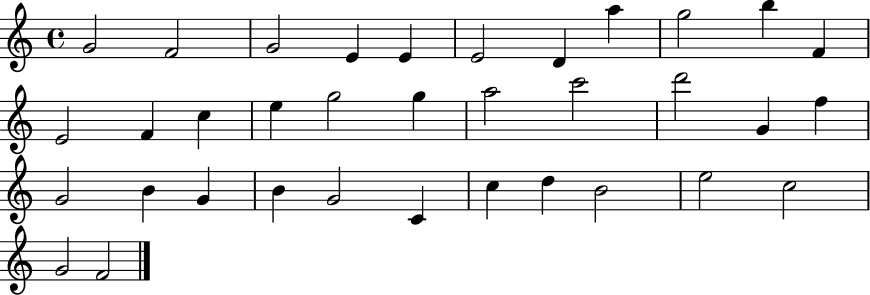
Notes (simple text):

G4/h F4/h G4/h E4/q E4/q E4/h D4/q A5/q G5/h B5/q F4/q E4/h F4/q C5/q E5/q G5/h G5/q A5/h C6/h D6/h G4/q F5/q G4/h B4/q G4/q B4/q G4/h C4/q C5/q D5/q B4/h E5/h C5/h G4/h F4/h